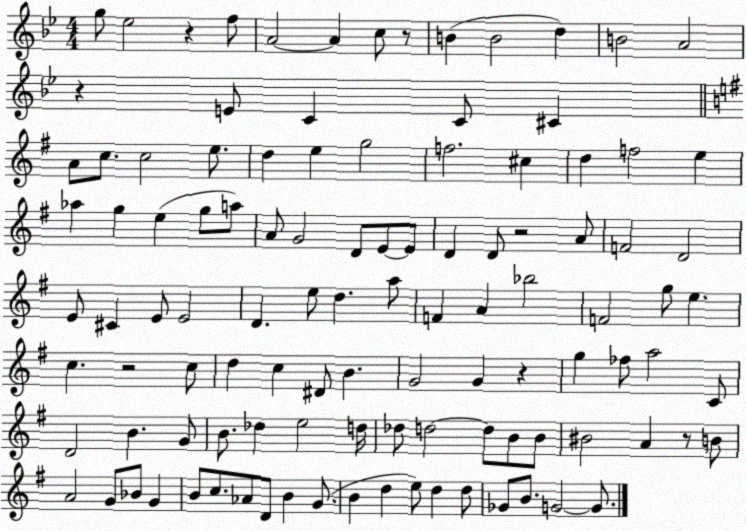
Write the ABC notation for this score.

X:1
T:
M:4/4
L:1/8
K:Bb
g e4 z2 f | A4- A2 c z | (=B2 =B4 d2) | =B4 A4 |
z2 =E C2 C ^C2 ||
K:Em
A c3/2 c4 e3/2 | d2 e2 g4 | =f6 ^c2 | d2 =f4 e2 |
_a2 g2 (e2 g =a) | A G4 D E- E | D2 D z4 A | =F4 D4 |
E ^C2 E E4 | D3 e d3 a | =F2 A2 _b4 | =F4 g e3 |
c3 z4 c | d2 c2 ^D B3 | G4 G2 z2 | g2 _f a4 C |
D4 B3 G | B3/2 _d2 e4 =d/2 | _d =d4- =d B B | ^B4 A2 z =B |
A4 G _B G2 | B c3/2 _A D B2 (G3/2 | B2 d2 e) d2 d | _G B3/2 =G4- =G3/2 |]